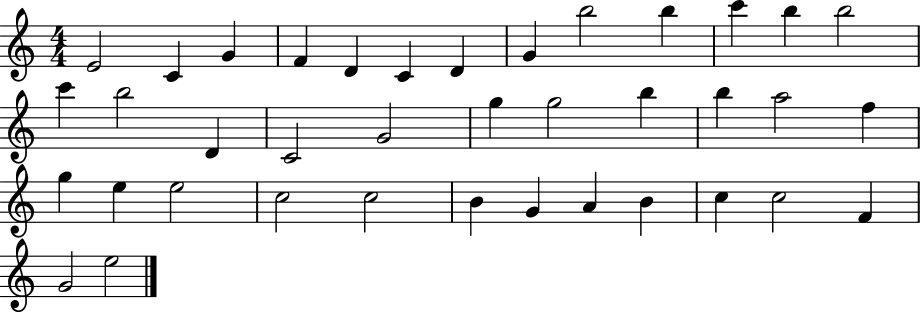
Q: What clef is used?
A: treble